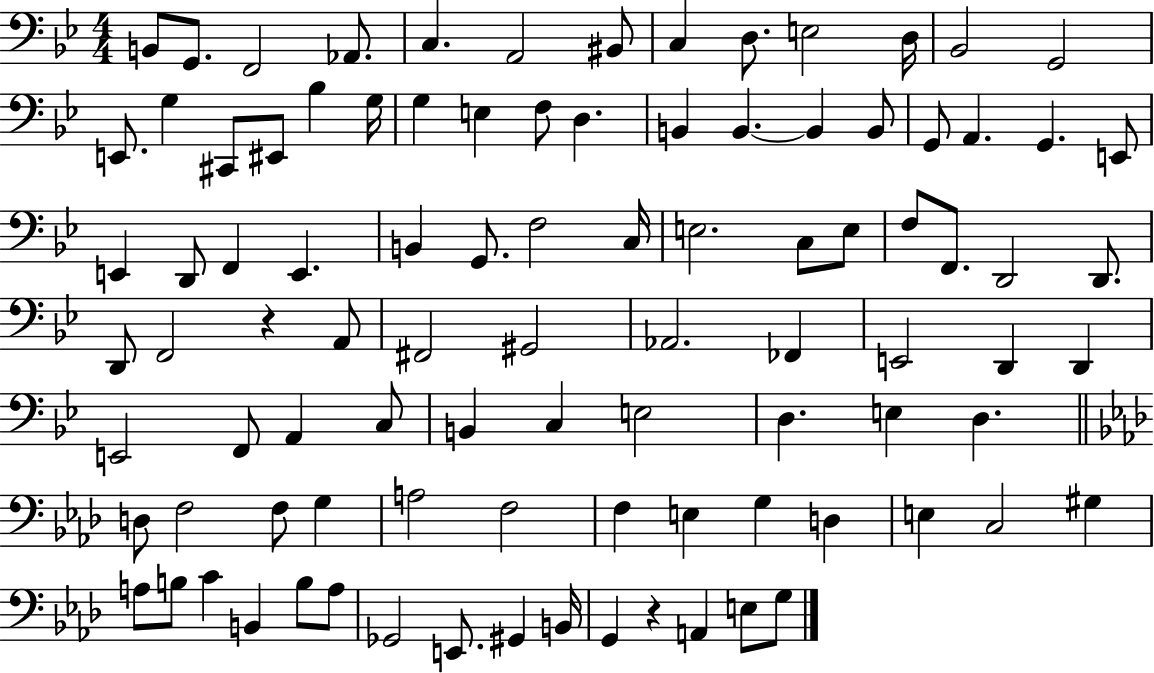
{
  \clef bass
  \numericTimeSignature
  \time 4/4
  \key bes \major
  b,8 g,8. f,2 aes,8. | c4. a,2 bis,8 | c4 d8. e2 d16 | bes,2 g,2 | \break e,8. g4 cis,8 eis,8 bes4 g16 | g4 e4 f8 d4. | b,4 b,4.~ b,4 b,8 | g,8 a,4. g,4. e,8 | \break e,4 d,8 f,4 e,4. | b,4 g,8. f2 c16 | e2. c8 e8 | f8 f,8. d,2 d,8. | \break d,8 f,2 r4 a,8 | fis,2 gis,2 | aes,2. fes,4 | e,2 d,4 d,4 | \break e,2 f,8 a,4 c8 | b,4 c4 e2 | d4. e4 d4. | \bar "||" \break \key aes \major d8 f2 f8 g4 | a2 f2 | f4 e4 g4 d4 | e4 c2 gis4 | \break a8 b8 c'4 b,4 b8 a8 | ges,2 e,8. gis,4 b,16 | g,4 r4 a,4 e8 g8 | \bar "|."
}